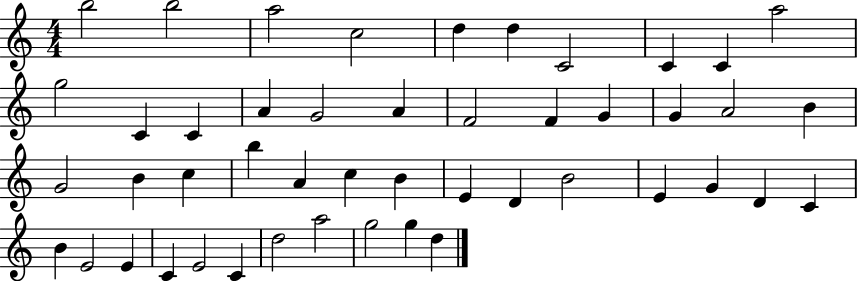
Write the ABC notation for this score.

X:1
T:
M:4/4
L:1/8
K:C
b4 b4 | a4 c4 | d2 d2 C4 | C2 C2 a4 |
g4 C2 C2 | A2 G4 A2 | F4 F2 G2 | G2 A4 B2 |
G4 B2 c2 | b2 A2 c2 B2 | E2 D2 B4 | E2 G2 D2 C2 |
B2 E4 E2 | C2 E4 C2 | d4 a4 | g4 g2 d2 |]